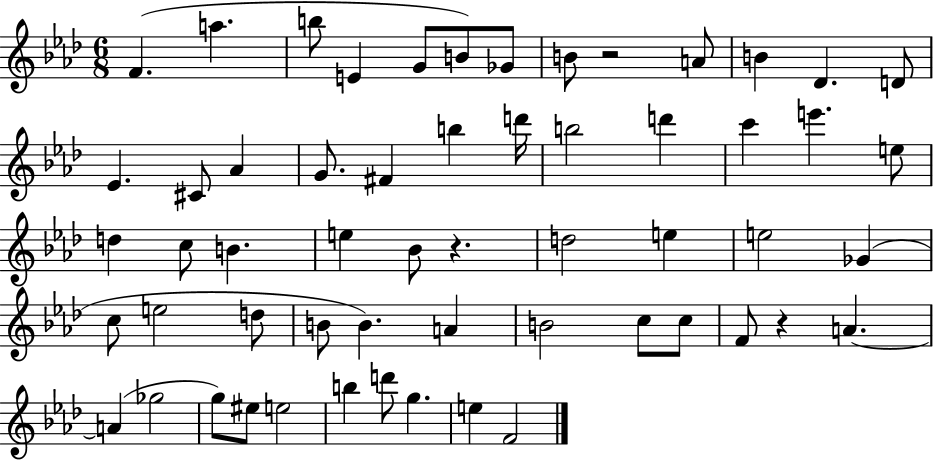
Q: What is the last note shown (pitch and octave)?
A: F4